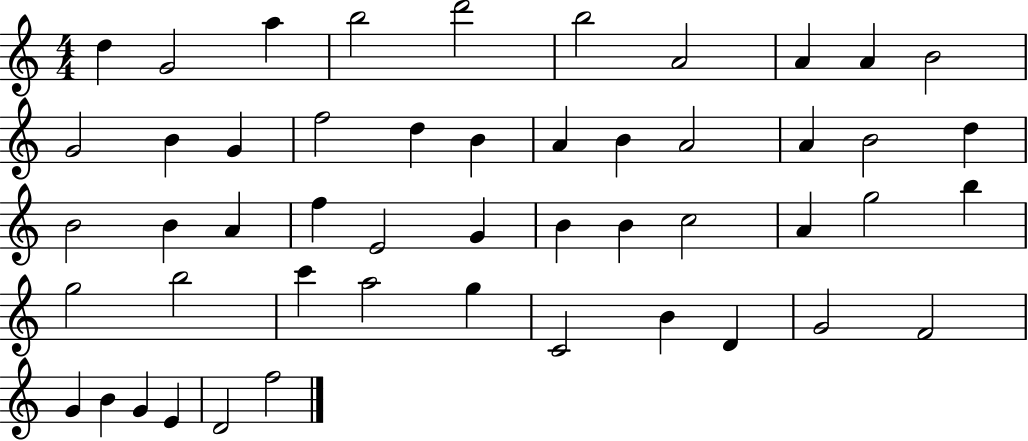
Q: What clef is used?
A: treble